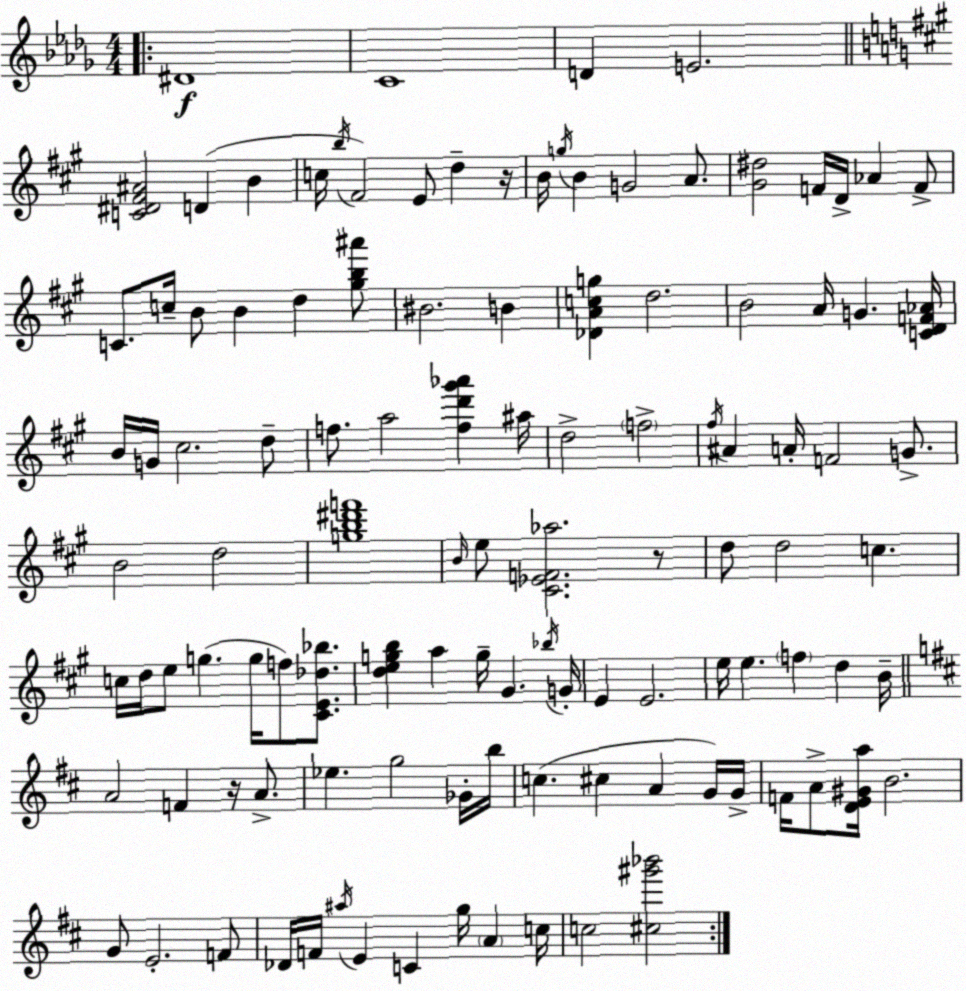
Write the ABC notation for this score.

X:1
T:
M:4/4
L:1/8
K:Bbm
|: !f!^D8 | C8 | =D2 =E6 ||
K:A
[=C^DF^A]4 (=D2 B2 | =c/2 {/b/2} F4) E !tenuto!d2 z/2 | B/2 {/=g/2} B2 =G4 A3/2 | [G^d]4 =F/2 !accent!=D/2 _A2 !accent!=F |
=C3/2 !tenuto!=c/2 B B2 d2 [gb^a'] | ^B6 =B2 | [_DA=c=g]2 =d6 | B4 A/2 =G3 [=CD=F_A]/2 |
B/2 =G/2 c6 !tenuto!d | =f3/2 a4 [=fd'g'_a']2 ^a/2 | !accent!d4 !accent!=f4 | {/f/2} ^A2 .=A/2 =F4 !accent!=G3/2 |
B4 d4 | [=gb^d'=f']8 | {B/2} e [C_E=F_a]6 z | d d4 =c3 |
=c/2 d/2 e (=g3 =g/2 =f) [^CE_d_b]3/2 | [de=gb]2 a2 !tenuto!=g/2 ^G3 {/_b/2} .=G/2 | E2 E6 | e/2 e3 =f2 d2 !tenuto!B/2 ||
K:D
A4 =F2 z/2 !accent!A3/2 | _e3 g4 ._G/2 b/2 | (=c3 ^c2 A2 G/2) !accent!G/2 | =F/2 !accent!A [DE^Ga]/2 B6 |
G .E6 =F | _D/2 =F/2 {/^a/2} E2 =C2 g/2 =A2 =c/2 | =c4 [^c^g'_b']4 :|